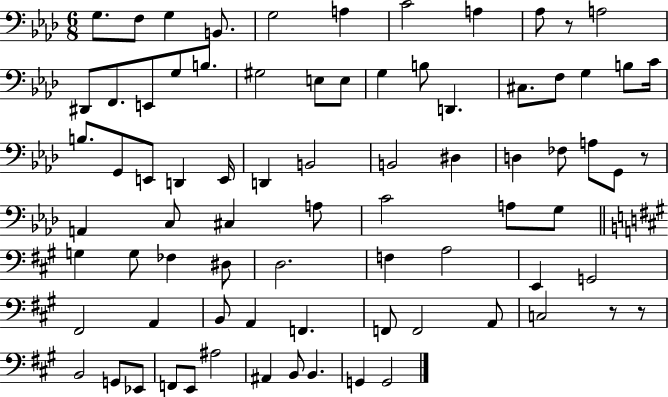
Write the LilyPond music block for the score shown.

{
  \clef bass
  \numericTimeSignature
  \time 6/8
  \key aes \major
  g8. f8 g4 b,8. | g2 a4 | c'2 a4 | aes8 r8 a2 | \break dis,8 f,8. e,8 g8 b8. | gis2 e8 e8 | g4 b8 d,4. | cis8. f8 g4 b8 c'16 | \break b8. g,8 e,8 d,4 e,16 | d,4 b,2 | b,2 dis4 | d4 fes8 a8 g,8 r8 | \break a,4 c8 cis4 a8 | c'2 a8 g8 | \bar "||" \break \key a \major g4 g8 fes4 dis8 | d2. | f4 a2 | e,4 g,2 | \break fis,2 a,4 | b,8 a,4 f,4. | f,8 f,2 a,8 | c2 r8 r8 | \break b,2 g,8 ees,8 | f,8 e,8 ais2 | ais,4 b,8 b,4. | g,4 g,2 | \break \bar "|."
}